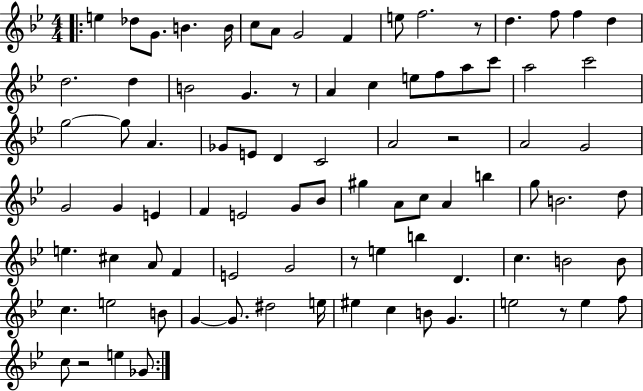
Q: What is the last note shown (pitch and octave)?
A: Gb4